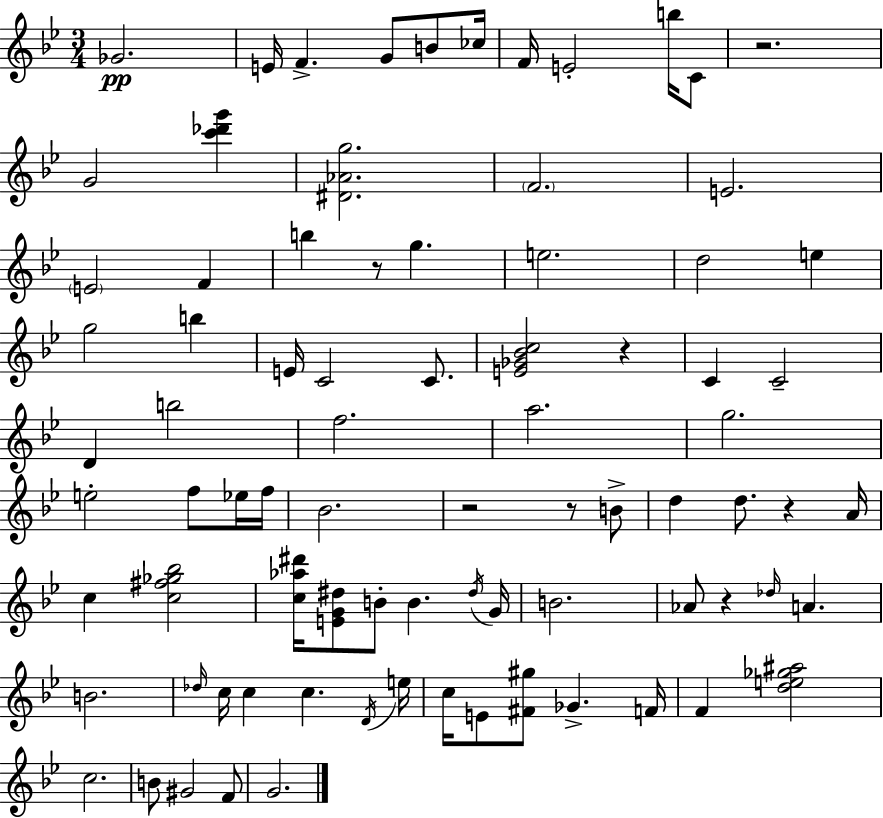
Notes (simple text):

Gb4/h. E4/s F4/q. G4/e B4/e Cb5/s F4/s E4/h B5/s C4/e R/h. G4/h [C6,Db6,G6]/q [D#4,Ab4,G5]/h. F4/h. E4/h. E4/h F4/q B5/q R/e G5/q. E5/h. D5/h E5/q G5/h B5/q E4/s C4/h C4/e. [E4,Gb4,Bb4,C5]/h R/q C4/q C4/h D4/q B5/h F5/h. A5/h. G5/h. E5/h F5/e Eb5/s F5/s Bb4/h. R/h R/e B4/e D5/q D5/e. R/q A4/s C5/q [C5,F#5,Gb5,Bb5]/h [C5,Ab5,D#6]/s [E4,G4,D#5]/e B4/e B4/q. {D#5/s} G4/s B4/h. Ab4/e R/q {Db5/s} A4/q. B4/h. {Db5/s} C5/s C5/q C5/q. {D4/s} E5/s C5/s E4/e [F#4,G#5]/e Gb4/q. F4/s F4/q [D5,E5,Gb5,A#5]/h C5/h. B4/e G#4/h F4/e G4/h.